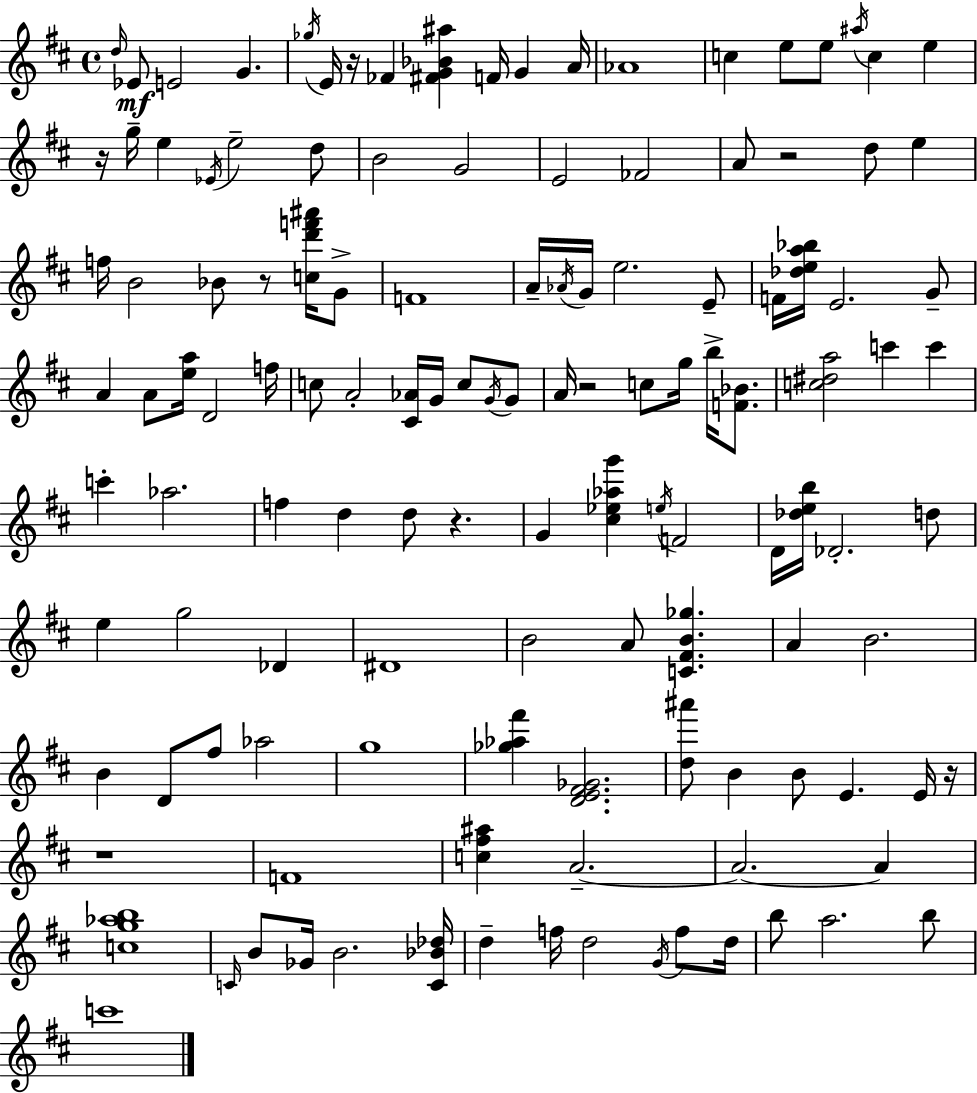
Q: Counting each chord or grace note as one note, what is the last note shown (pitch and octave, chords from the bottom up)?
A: C6